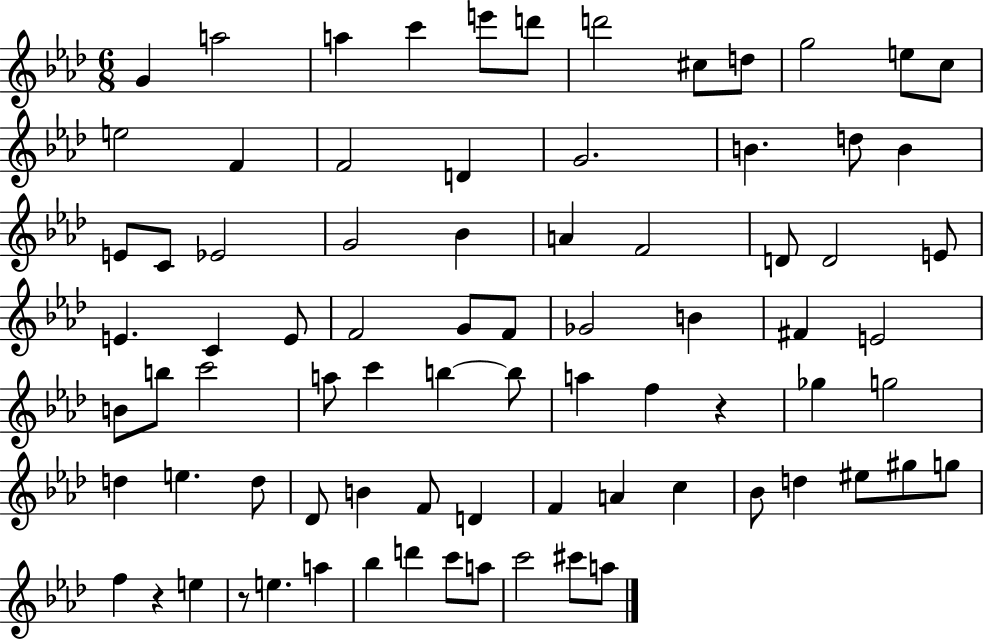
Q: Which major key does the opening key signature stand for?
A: Ab major